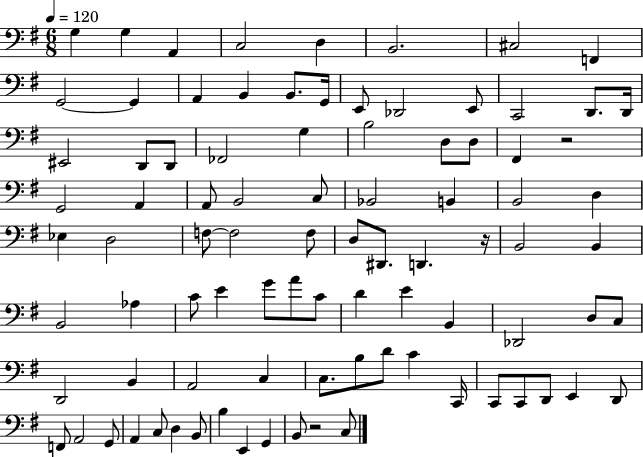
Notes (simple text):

G3/q G3/q A2/q C3/h D3/q B2/h. C#3/h F2/q G2/h G2/q A2/q B2/q B2/e. G2/s E2/e Db2/h E2/e C2/h D2/e. D2/s E#2/h D2/e D2/e Fb2/h G3/q B3/h D3/e D3/e F#2/q R/h G2/h A2/q A2/e B2/h C3/e Bb2/h B2/q B2/h D3/q Eb3/q D3/h F3/e F3/h F3/e D3/e D#2/e. D2/q. R/s B2/h B2/q B2/h Ab3/q C4/e E4/q G4/e A4/e C4/e D4/q E4/q B2/q Db2/h D3/e C3/e D2/h B2/q A2/h C3/q C3/e. B3/e D4/e C4/q C2/s C2/e C2/e D2/e E2/q D2/e F2/e A2/h G2/e A2/q C3/e D3/q B2/e B3/q E2/q G2/q B2/e R/h C3/e